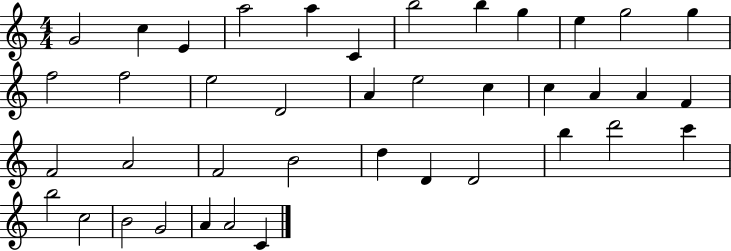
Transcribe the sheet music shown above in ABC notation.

X:1
T:
M:4/4
L:1/8
K:C
G4 c2 E2 | a4 a2 C2 | b4 b2 g2 | e2 g4 g2 |
f4 f4 | e4 D4 | A2 e4 c2 | c2 A2 A2 F2 |
F4 A4 | F4 B4 | d2 D2 D4 | b2 d'4 c'2 |
b4 c4 | B4 G4 | A2 A4 C2 |]